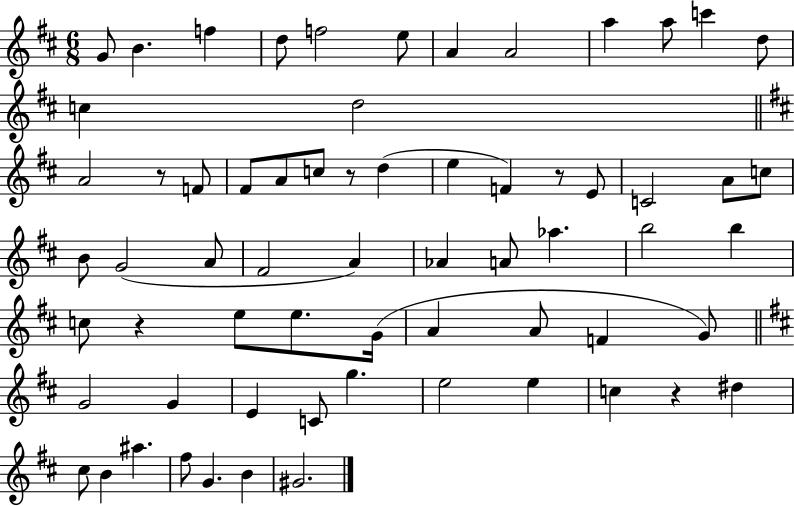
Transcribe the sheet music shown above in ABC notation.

X:1
T:
M:6/8
L:1/8
K:D
G B3 =f2 | d =f4 e | A2 A4 | a2 a =c'2 d |
=c2 d4 ||
K:D
A4 z =F | F A =c z (d2 | e2 =F2) z E | =C4 A =c |
B (G4 A | F4 A2) | _A2 =A _a3 | b4 b2 |
=c z2 e e3/2 (G/2 | A2 A =F2 G) ||
K:Bm
G4 G2 | E2 =C g3 | e4 e2 | =c2 z2 ^d2 |
c B2 ^a3 | f G3 B2 | ^G6 |]